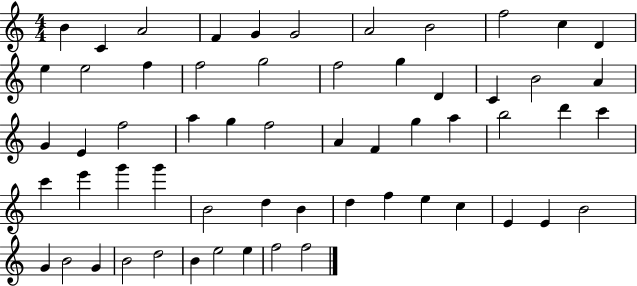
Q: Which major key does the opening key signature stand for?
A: C major